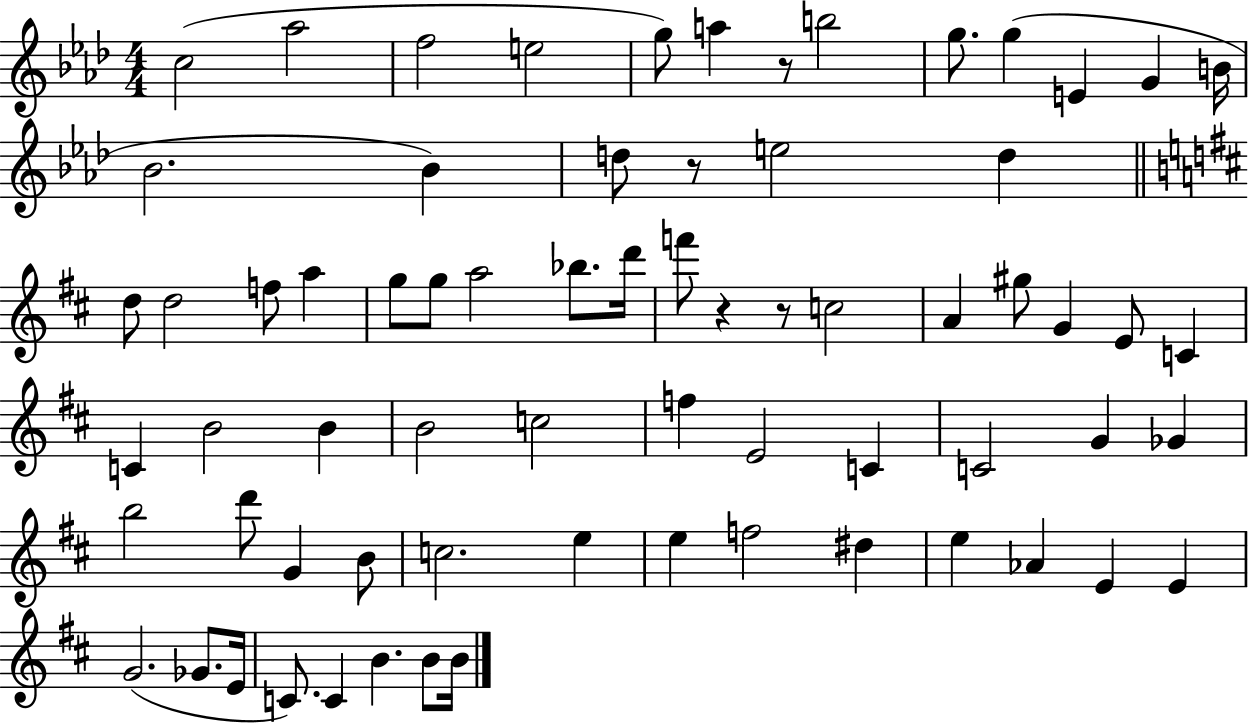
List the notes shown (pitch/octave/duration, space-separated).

C5/h Ab5/h F5/h E5/h G5/e A5/q R/e B5/h G5/e. G5/q E4/q G4/q B4/s Bb4/h. Bb4/q D5/e R/e E5/h D5/q D5/e D5/h F5/e A5/q G5/e G5/e A5/h Bb5/e. D6/s F6/e R/q R/e C5/h A4/q G#5/e G4/q E4/e C4/q C4/q B4/h B4/q B4/h C5/h F5/q E4/h C4/q C4/h G4/q Gb4/q B5/h D6/e G4/q B4/e C5/h. E5/q E5/q F5/h D#5/q E5/q Ab4/q E4/q E4/q G4/h. Gb4/e. E4/s C4/e. C4/q B4/q. B4/e B4/s